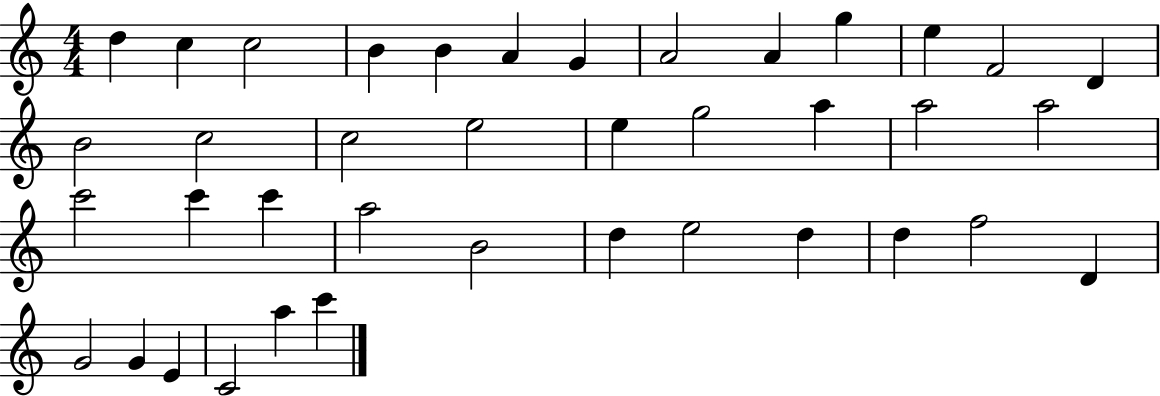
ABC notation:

X:1
T:
M:4/4
L:1/8
K:C
d2 c2 c4 | B2 B2 A2 G2 | A4 A2 g2 | e2 F4 D2 |
B4 c4 | c4 e4 | e2 g4 a2 | a4 a4 |
c'4 c'2 c'2 | a4 B4 | d2 e4 d2 | d2 f4 D2 |
G4 G2 E2 | C4 a2 c'2 |]